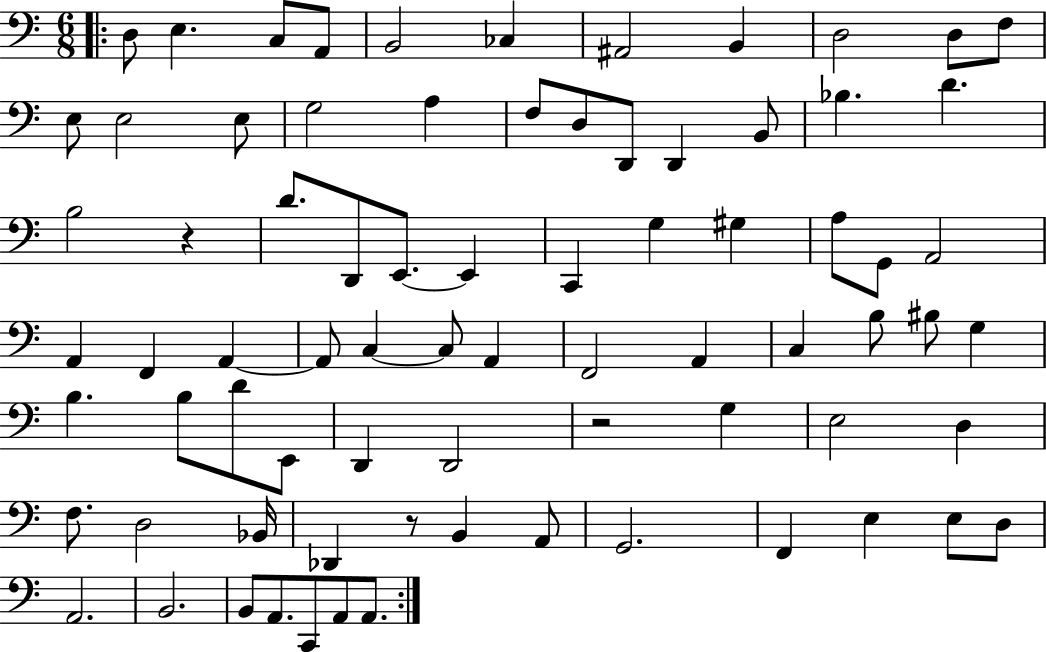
X:1
T:
M:6/8
L:1/8
K:C clef=bass
|: D, E,3 C, A,, | B,,4 _C,2 | ^A,,4 B,,2 | D,4 D, F, |
E, E,4 E, | G,4 A,2 | F, D, D,, D,,2 B,, | _B,3 D3 |
B,4 z2 | D3/2 D,, E,,3/2- E,,2 | C,,2 G,2 ^G,2 | A, G,, A,,4 |
A,,2 F,,2 A,,2- | A,, C,2- C, A,,2 | F,,4 A,,2 | C,2 B, ^B, G,2 |
B,3 B, D E,, | D,,2 D,,4 | z4 G,2 | E,4 D,2 |
F,3/2 D,4 _B,,/2 | _D,,2 z B,,2 A,, | G,,6 | F,,2 E,2 E, D, |
A,,6 | B,,6 | B,, A,,3/2 C,, A,, A,,3/2 :|